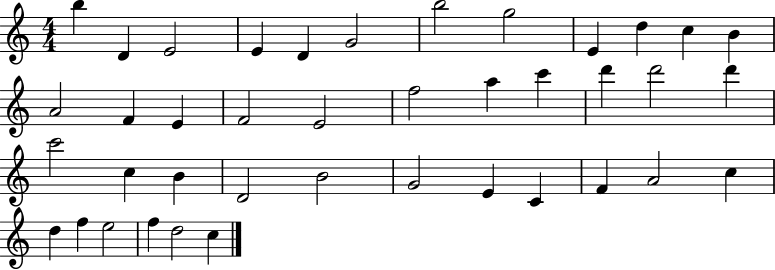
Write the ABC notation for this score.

X:1
T:
M:4/4
L:1/8
K:C
b2 D2 E4 | E2 D2 G4 | b4 g4 | E2 d2 c2 B2 |
A4 F2 E2 | F4 E4 | f4 a2 c'2 | d'2 d'4 d'2 |
c'4 c2 B2 | D4 B4 | G4 E2 C2 | F2 A4 c2 |
d2 f2 e4 | f2 d4 c2 |]